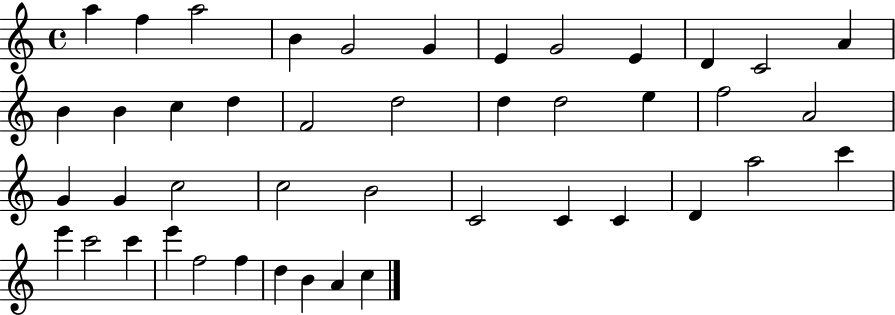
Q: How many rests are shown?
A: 0